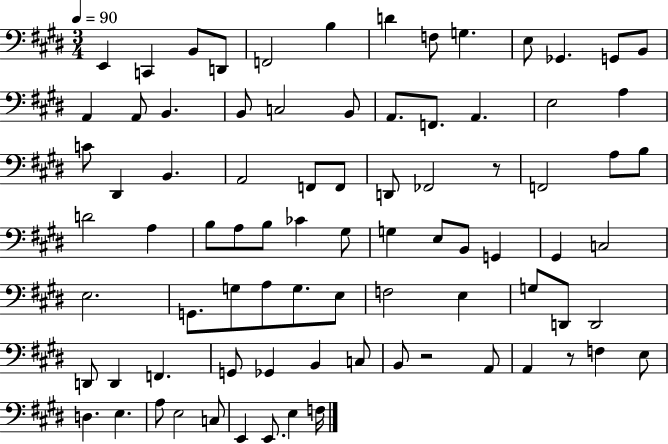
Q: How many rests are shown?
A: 3